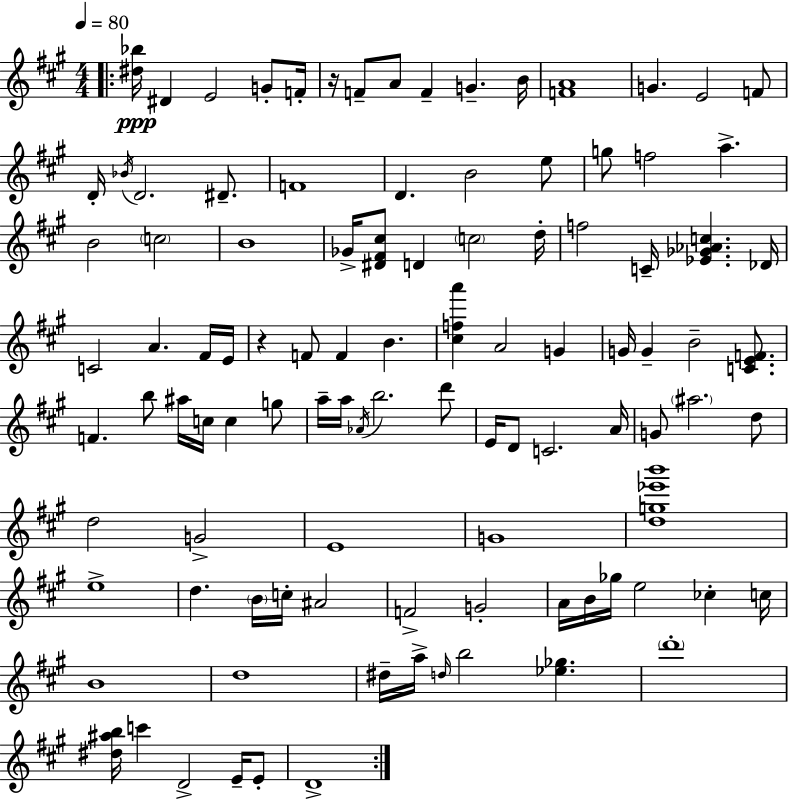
{
  \clef treble
  \numericTimeSignature
  \time 4/4
  \key a \major
  \tempo 4 = 80
  \repeat volta 2 { \bar ".|:" <dis'' bes''>16\ppp dis'4 e'2 g'8-. f'16-. | r16 f'8-- a'8 f'4-- g'4.-- b'16 | <f' a'>1 | g'4. e'2 f'8 | \break d'16-. \acciaccatura { bes'16 } d'2. dis'8.-- | f'1 | d'4. b'2 e''8 | g''8 f''2 a''4.-> | \break b'2 \parenthesize c''2 | b'1 | ges'16-> <dis' fis' cis''>8 d'4 \parenthesize c''2 d''16-. | f''2 c'16-- <ees' ges' aes' c''>4. des'16 | \break c'2 a'4. fis'16 e'16 | r4 f'8 f'4 b'4. | <cis'' f'' a'''>4 a'2 g'4 | g'16 g'4-- b'2-- <c' e' f'>8. | \break f'4. b''8 ais''16 c''16 c''4 g''8 | a''16-- a''16 \acciaccatura { aes'16 } b''2. d'''8 | e'16 d'8 c'2. a'16 | g'8 \parenthesize ais''2. d''8 | \break d''2 g'2-> | e'1 | g'1 | <d'' g'' ees''' b'''>1 | \break e''1-> | d''4. \parenthesize b'16 c''16-. ais'2 | f'2-> g'2-. | a'16 b'16 ges''16 e''2 ces''4-. c''16 | \break b'1 | d''1 | dis''16-- a''16-> \grace { d''16 } b''2 <ees'' ges''>4. | \parenthesize d'''1-. | \break <dis'' ais'' b''>16 c'''4 d'2-> e'16-- e'8-. | d'1-> | }
}